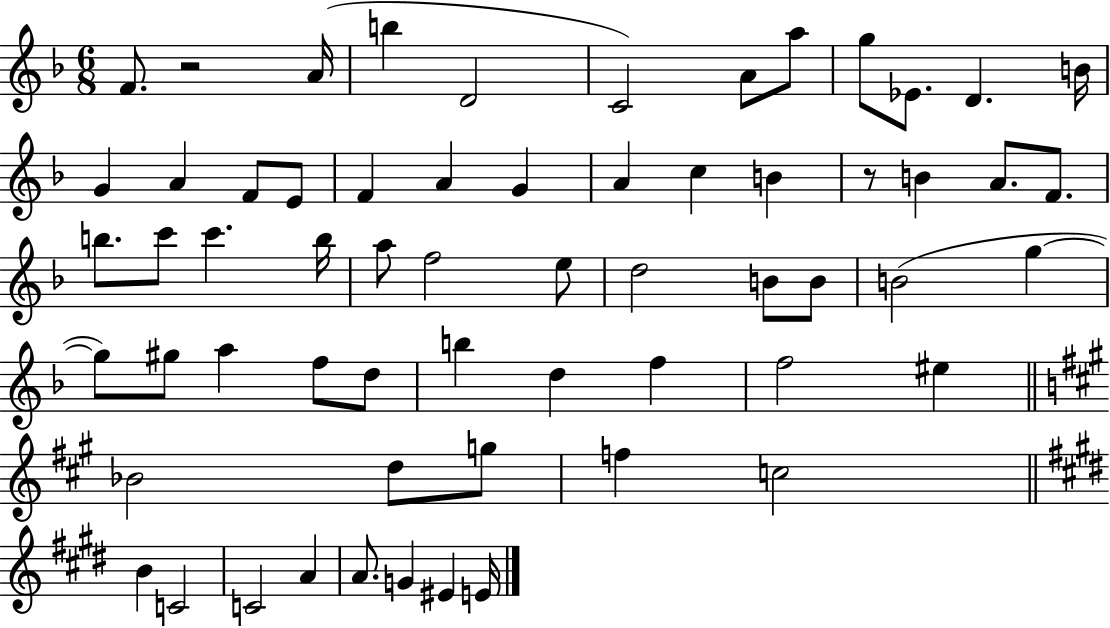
X:1
T:
M:6/8
L:1/8
K:F
F3/2 z4 (A/2 | =b2 D4 | C4) A a | g _E3/2 D3 =B/2 |
G2 A2 F E | F2 A2 G2 | A2 c2 =B2 | z =B2 A3/2 F3/2 |
=b3/2 c' c'3 =b/2 | a f4 e | d4 =B =B | (=B4 g2- |
g) ^g a2 f d | =b2 d2 f2 | f4 ^e2 ||
K:A
_B4 d =g | =f2 =c4 ||
K:E
B2 =C4 | =C4 A2 | A3/2 =G2 ^E2 =E/2 |]